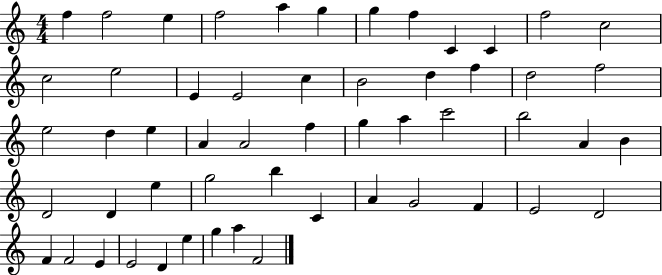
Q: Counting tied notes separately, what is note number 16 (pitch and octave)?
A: E4